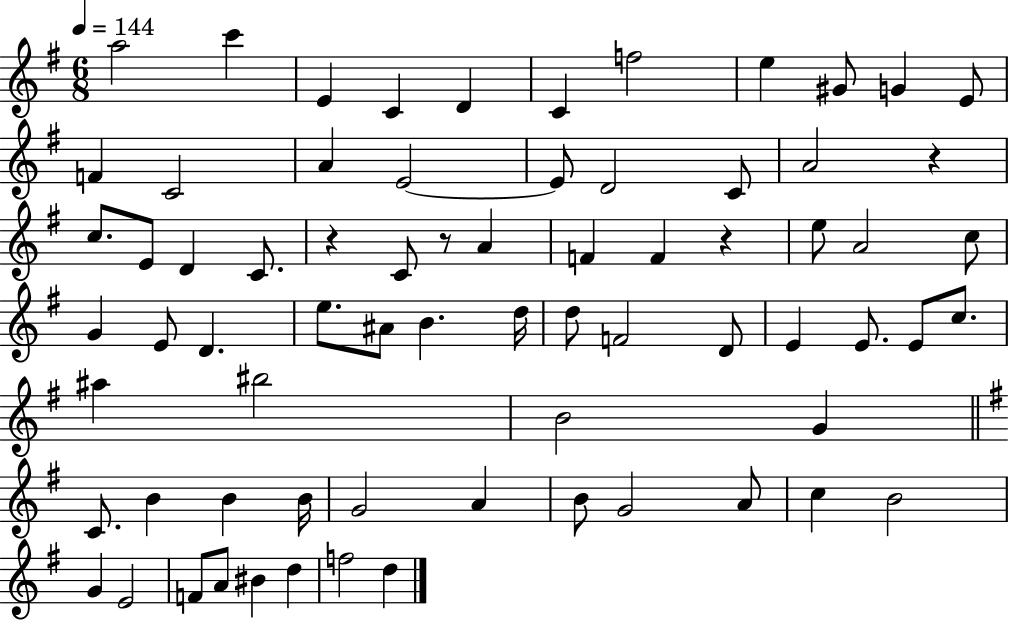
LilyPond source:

{
  \clef treble
  \numericTimeSignature
  \time 6/8
  \key g \major
  \tempo 4 = 144
  a''2 c'''4 | e'4 c'4 d'4 | c'4 f''2 | e''4 gis'8 g'4 e'8 | \break f'4 c'2 | a'4 e'2~ | e'8 d'2 c'8 | a'2 r4 | \break c''8. e'8 d'4 c'8. | r4 c'8 r8 a'4 | f'4 f'4 r4 | e''8 a'2 c''8 | \break g'4 e'8 d'4. | e''8. ais'8 b'4. d''16 | d''8 f'2 d'8 | e'4 e'8. e'8 c''8. | \break ais''4 bis''2 | b'2 g'4 | \bar "||" \break \key g \major c'8. b'4 b'4 b'16 | g'2 a'4 | b'8 g'2 a'8 | c''4 b'2 | \break g'4 e'2 | f'8 a'8 bis'4 d''4 | f''2 d''4 | \bar "|."
}